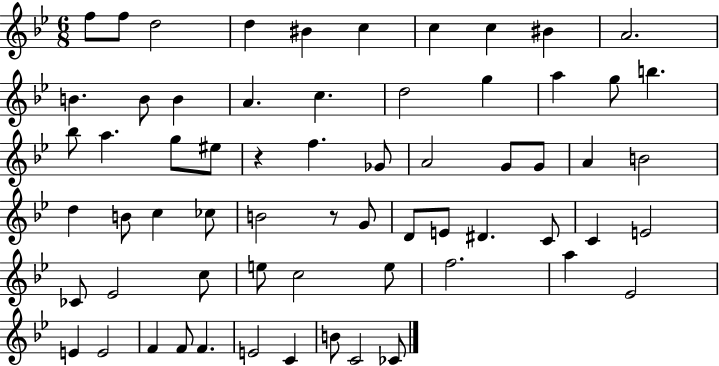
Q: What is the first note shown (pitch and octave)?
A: F5